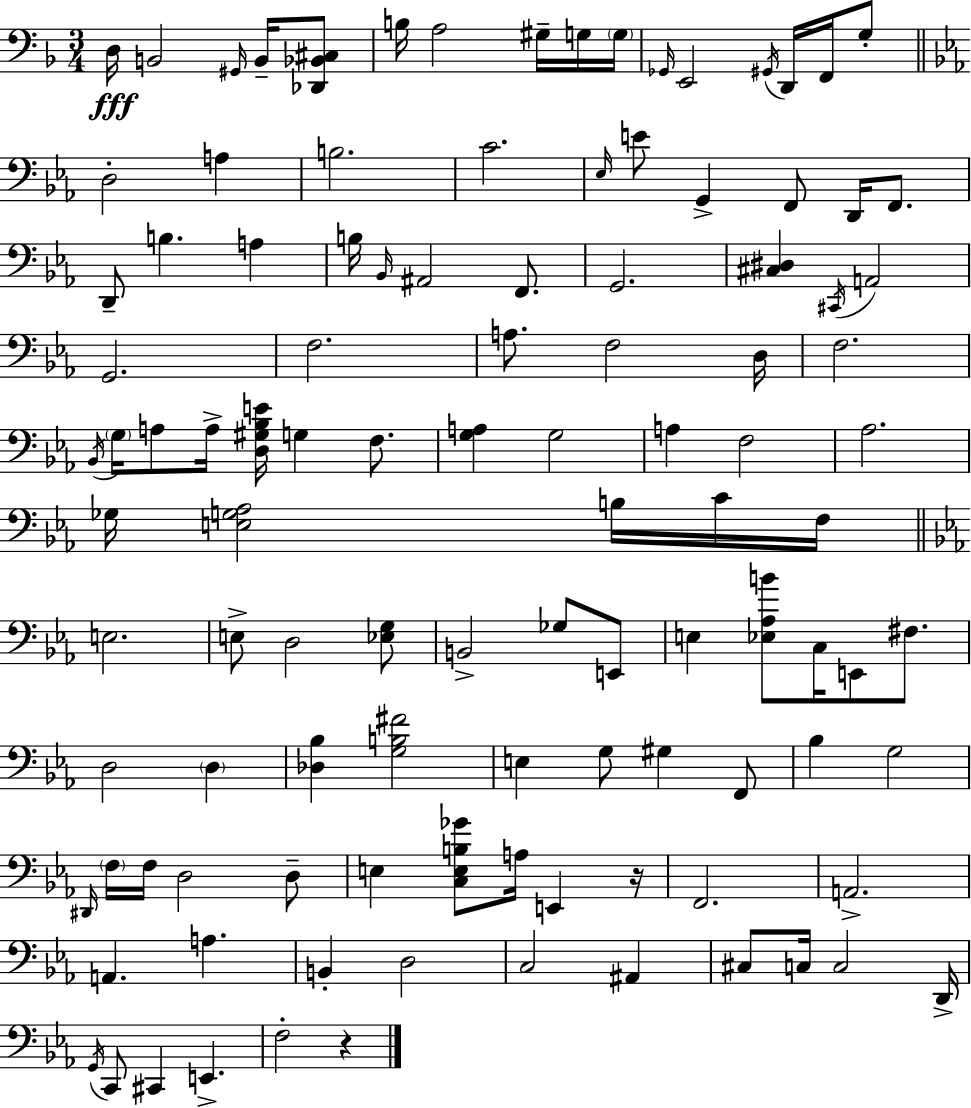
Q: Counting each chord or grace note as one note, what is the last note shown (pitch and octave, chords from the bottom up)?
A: F3